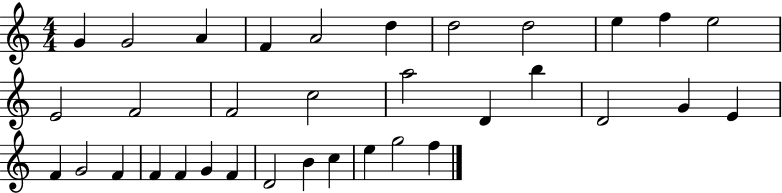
G4/q G4/h A4/q F4/q A4/h D5/q D5/h D5/h E5/q F5/q E5/h E4/h F4/h F4/h C5/h A5/h D4/q B5/q D4/h G4/q E4/q F4/q G4/h F4/q F4/q F4/q G4/q F4/q D4/h B4/q C5/q E5/q G5/h F5/q